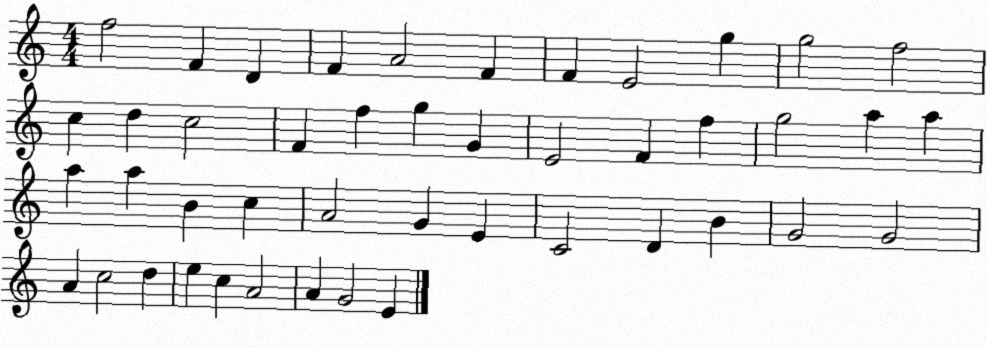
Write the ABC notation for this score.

X:1
T:
M:4/4
L:1/8
K:C
f4 F2 D2 | F2 A4 F2 | F2 E4 g2 | g4 f4 |
c2 d2 c4 | F2 f2 g2 G2 | E4 F2 f2 | g4 a2 a2 |
a2 a2 B2 c2 | A4 G2 E2 | C4 D2 B2 | G4 G4 |
A2 c4 d2 | e2 c2 A4 | A2 G4 E2 |]